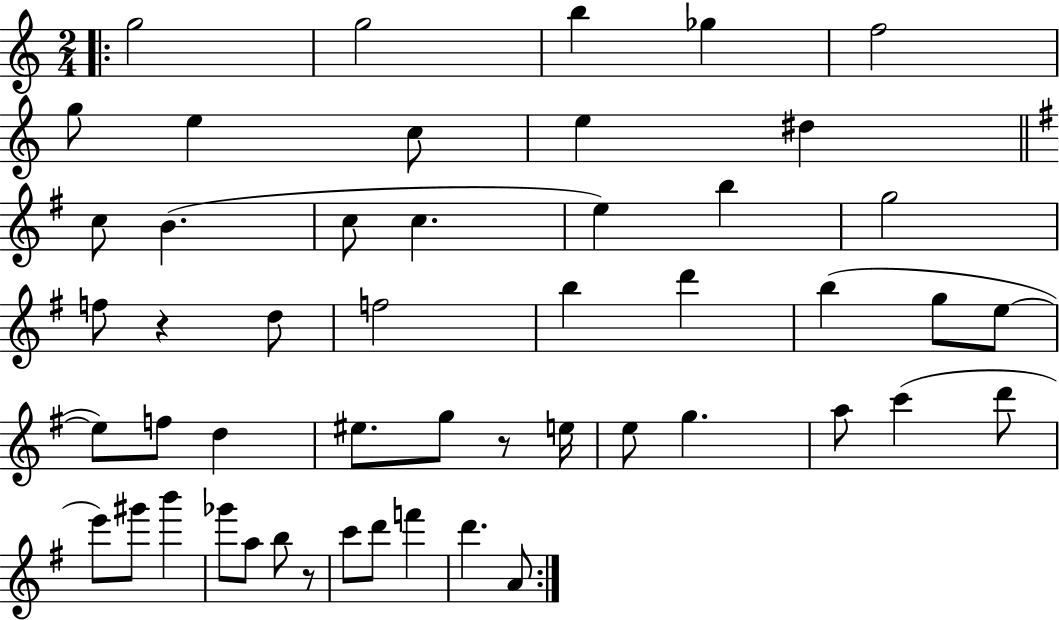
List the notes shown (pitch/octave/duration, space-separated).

G5/h G5/h B5/q Gb5/q F5/h G5/e E5/q C5/e E5/q D#5/q C5/e B4/q. C5/e C5/q. E5/q B5/q G5/h F5/e R/q D5/e F5/h B5/q D6/q B5/q G5/e E5/e E5/e F5/e D5/q E#5/e. G5/e R/e E5/s E5/e G5/q. A5/e C6/q D6/e E6/e G#6/e B6/q Gb6/e A5/e B5/e R/e C6/e D6/e F6/q D6/q. A4/e